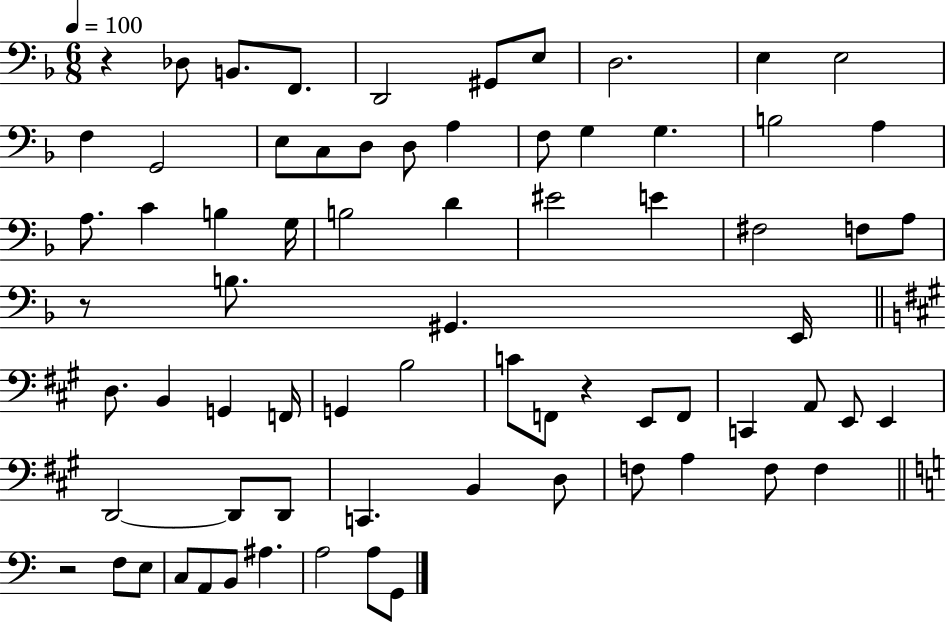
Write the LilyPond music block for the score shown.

{
  \clef bass
  \numericTimeSignature
  \time 6/8
  \key f \major
  \tempo 4 = 100
  r4 des8 b,8. f,8. | d,2 gis,8 e8 | d2. | e4 e2 | \break f4 g,2 | e8 c8 d8 d8 a4 | f8 g4 g4. | b2 a4 | \break a8. c'4 b4 g16 | b2 d'4 | eis'2 e'4 | fis2 f8 a8 | \break r8 b8. gis,4. e,16 | \bar "||" \break \key a \major d8. b,4 g,4 f,16 | g,4 b2 | c'8 f,8 r4 e,8 f,8 | c,4 a,8 e,8 e,4 | \break d,2~ d,8 d,8 | c,4. b,4 d8 | f8 a4 f8 f4 | \bar "||" \break \key a \minor r2 f8 e8 | c8 a,8 b,8 ais4. | a2 a8 g,8 | \bar "|."
}